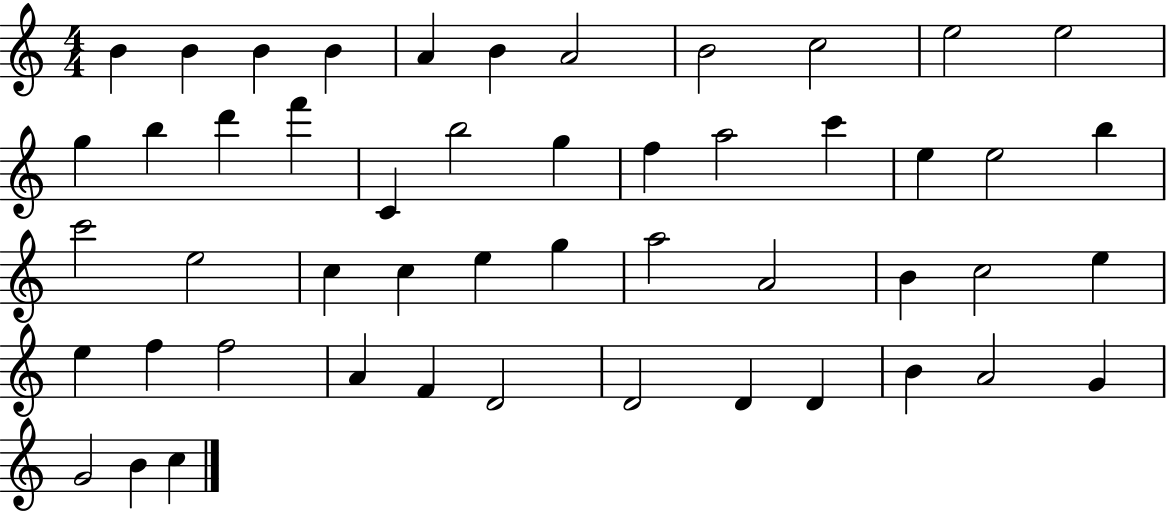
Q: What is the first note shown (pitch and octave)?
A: B4